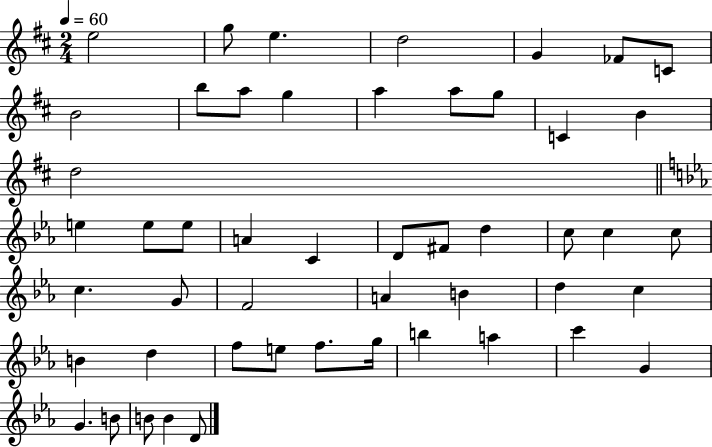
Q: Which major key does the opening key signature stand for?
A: D major